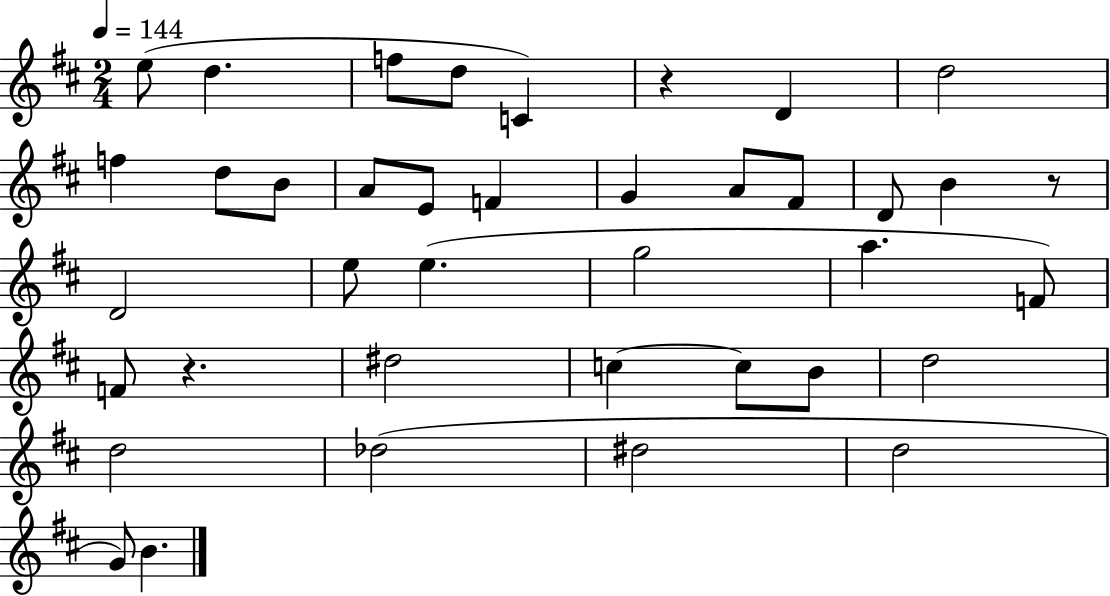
{
  \clef treble
  \numericTimeSignature
  \time 2/4
  \key d \major
  \tempo 4 = 144
  e''8( d''4. | f''8 d''8 c'4) | r4 d'4 | d''2 | \break f''4 d''8 b'8 | a'8 e'8 f'4 | g'4 a'8 fis'8 | d'8 b'4 r8 | \break d'2 | e''8 e''4.( | g''2 | a''4. f'8) | \break f'8 r4. | dis''2 | c''4~ c''8 b'8 | d''2 | \break d''2 | des''2( | dis''2 | d''2 | \break g'8) b'4. | \bar "|."
}